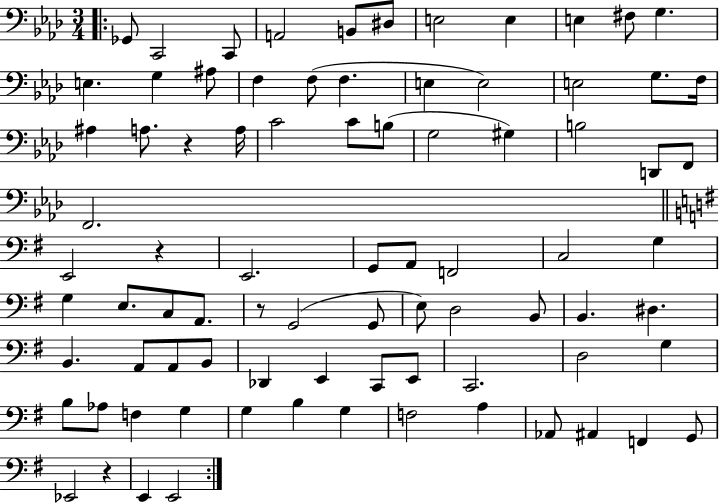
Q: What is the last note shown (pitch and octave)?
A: E2